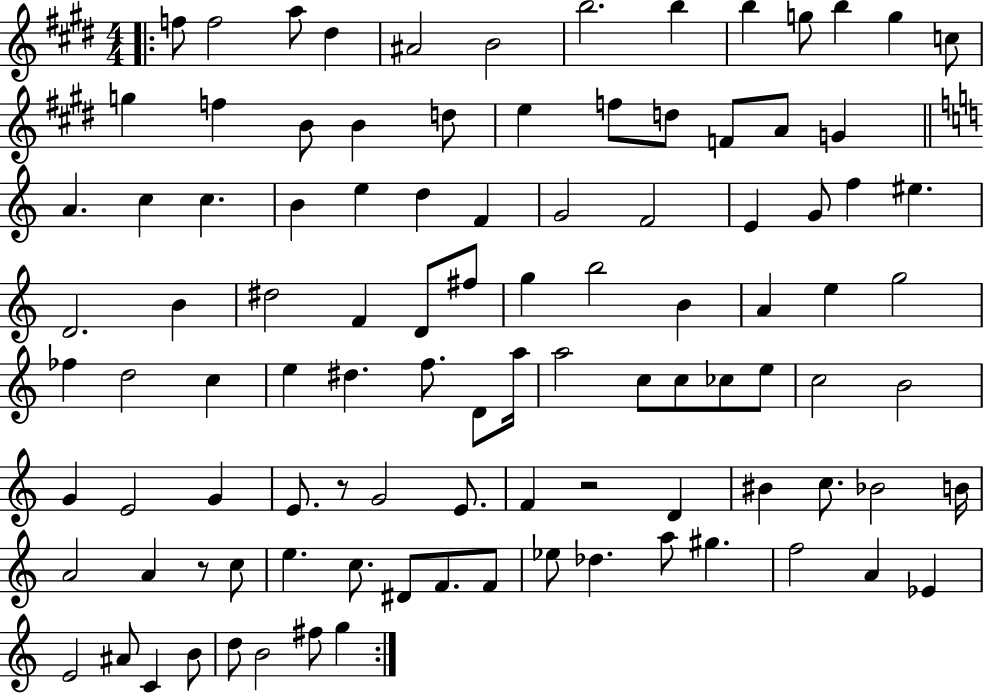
F5/e F5/h A5/e D#5/q A#4/h B4/h B5/h. B5/q B5/q G5/e B5/q G5/q C5/e G5/q F5/q B4/e B4/q D5/e E5/q F5/e D5/e F4/e A4/e G4/q A4/q. C5/q C5/q. B4/q E5/q D5/q F4/q G4/h F4/h E4/q G4/e F5/q E#5/q. D4/h. B4/q D#5/h F4/q D4/e F#5/e G5/q B5/h B4/q A4/q E5/q G5/h Fb5/q D5/h C5/q E5/q D#5/q. F5/e. D4/e A5/s A5/h C5/e C5/e Cb5/e E5/e C5/h B4/h G4/q E4/h G4/q E4/e. R/e G4/h E4/e. F4/q R/h D4/q B#4/q C5/e. Bb4/h B4/s A4/h A4/q R/e C5/e E5/q. C5/e. D#4/e F4/e. F4/e Eb5/e Db5/q. A5/e G#5/q. F5/h A4/q Eb4/q E4/h A#4/e C4/q B4/e D5/e B4/h F#5/e G5/q